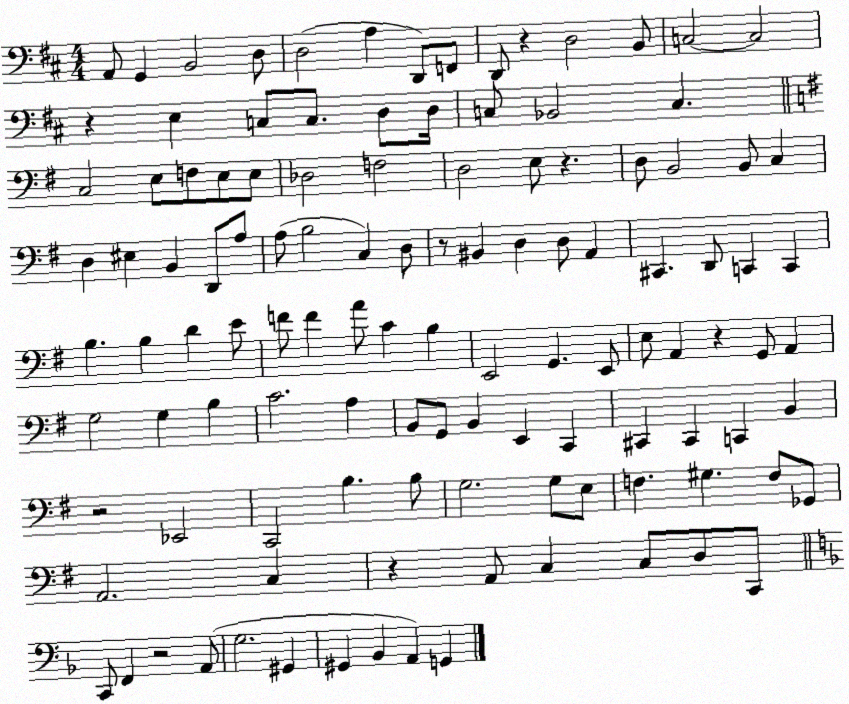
X:1
T:
M:4/4
L:1/8
K:D clef=bass
A,, G,,2 B,,4 D, | (D,4 A,2 D,,) =F,, | D,, z2 D,4 B,, | =C,4- =C,4 |
z2 E,2 =C, =C,3/2 D, D,/2 | =C, _B,,4 =C,3 ||
K:G clef=bass
C,4 E, =F, E, E, | _D,4 =F,4 | D,4 E, z3 | D, B,,4 B,, C,2 |
D,2 ^E,2 B,,2 D,, A, | (A, B,4 C,2) D, | z ^B,,2 D,2 D, A,,2 | ^C,,3 D,, =C,,2 =C,,2 |
B,3 B,2 D2 E | =F =F2 A C2 B,2 | E,,4 G,,3 E,, | E, A,,2 z2 G,, A,,2 |
G,4 G,2 B,2 | C6 A,2 | B,, G,, B,,2 E,,2 C,,2 | ^C,,2 ^C,,2 =C,,2 B,,2 |
z4 _E,,4 | C,,4 B,3 B, | G,6 G, E, | =F,3 ^G,3 =F, _G,, |
A,,6 C,2 | z2 A,, C,2 C, D, C,, ||
K:F clef=bass
C,, F,,2 z4 (A,, | G,6 ^G,,2 | ^G,,2 B,,2 A,,2) =G,,2 |]